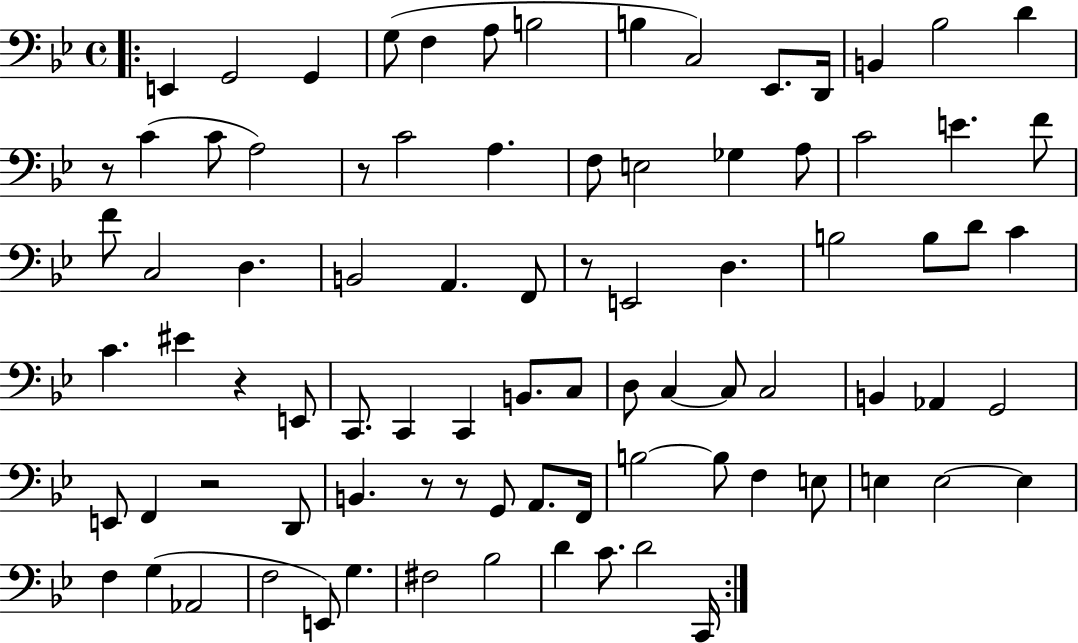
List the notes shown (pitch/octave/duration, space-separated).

E2/q G2/h G2/q G3/e F3/q A3/e B3/h B3/q C3/h Eb2/e. D2/s B2/q Bb3/h D4/q R/e C4/q C4/e A3/h R/e C4/h A3/q. F3/e E3/h Gb3/q A3/e C4/h E4/q. F4/e F4/e C3/h D3/q. B2/h A2/q. F2/e R/e E2/h D3/q. B3/h B3/e D4/e C4/q C4/q. E#4/q R/q E2/e C2/e. C2/q C2/q B2/e. C3/e D3/e C3/q C3/e C3/h B2/q Ab2/q G2/h E2/e F2/q R/h D2/e B2/q. R/e R/e G2/e A2/e. F2/s B3/h B3/e F3/q E3/e E3/q E3/h E3/q F3/q G3/q Ab2/h F3/h E2/e G3/q. F#3/h Bb3/h D4/q C4/e. D4/h C2/s